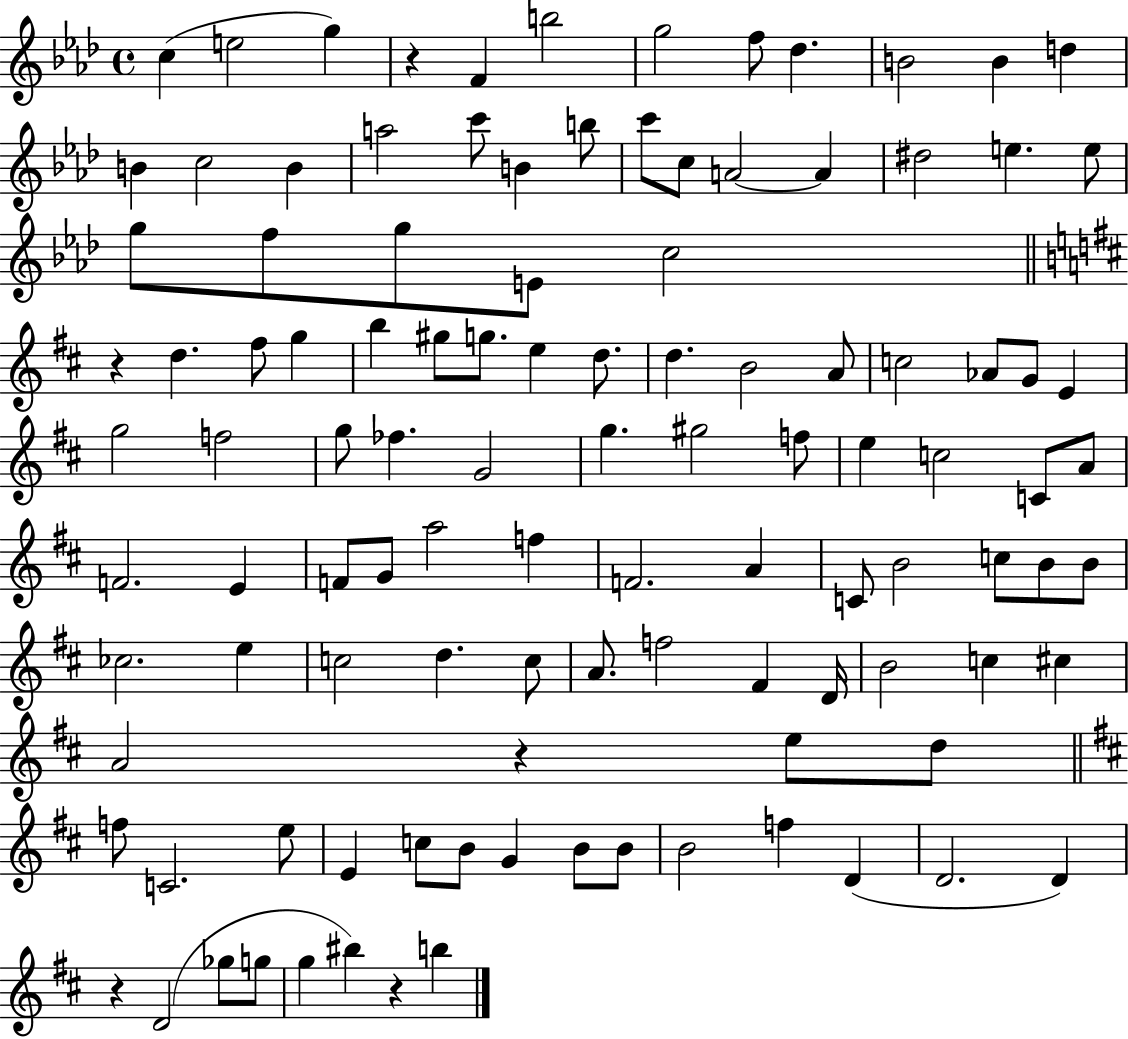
{
  \clef treble
  \time 4/4
  \defaultTimeSignature
  \key aes \major
  c''4( e''2 g''4) | r4 f'4 b''2 | g''2 f''8 des''4. | b'2 b'4 d''4 | \break b'4 c''2 b'4 | a''2 c'''8 b'4 b''8 | c'''8 c''8 a'2~ a'4 | dis''2 e''4. e''8 | \break g''8 f''8 g''8 e'8 c''2 | \bar "||" \break \key b \minor r4 d''4. fis''8 g''4 | b''4 gis''8 g''8. e''4 d''8. | d''4. b'2 a'8 | c''2 aes'8 g'8 e'4 | \break g''2 f''2 | g''8 fes''4. g'2 | g''4. gis''2 f''8 | e''4 c''2 c'8 a'8 | \break f'2. e'4 | f'8 g'8 a''2 f''4 | f'2. a'4 | c'8 b'2 c''8 b'8 b'8 | \break ces''2. e''4 | c''2 d''4. c''8 | a'8. f''2 fis'4 d'16 | b'2 c''4 cis''4 | \break a'2 r4 e''8 d''8 | \bar "||" \break \key d \major f''8 c'2. e''8 | e'4 c''8 b'8 g'4 b'8 b'8 | b'2 f''4 d'4( | d'2. d'4) | \break r4 d'2( ges''8 g''8 | g''4 bis''4) r4 b''4 | \bar "|."
}